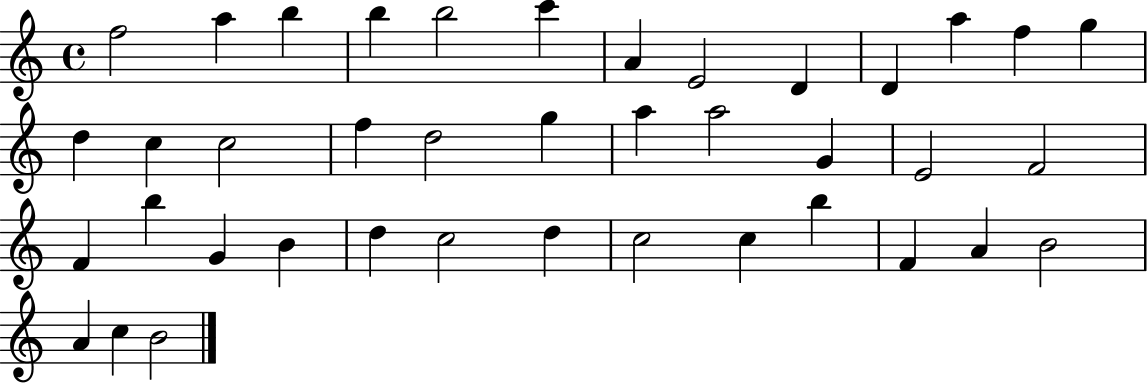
X:1
T:
M:C
L:1/8
K:C
f4 a2 b2 | b2 b4 c'2 | A2 E4 D2 | D2 a2 f2 g2 |
d2 c2 c4 | f2 d4 g2 | a2 a4 G2 | E4 F4 |
F2 b2 G2 B2 | d2 c4 d2 | c4 c2 b2 | F2 A2 B4 |
A2 c2 B4 |]